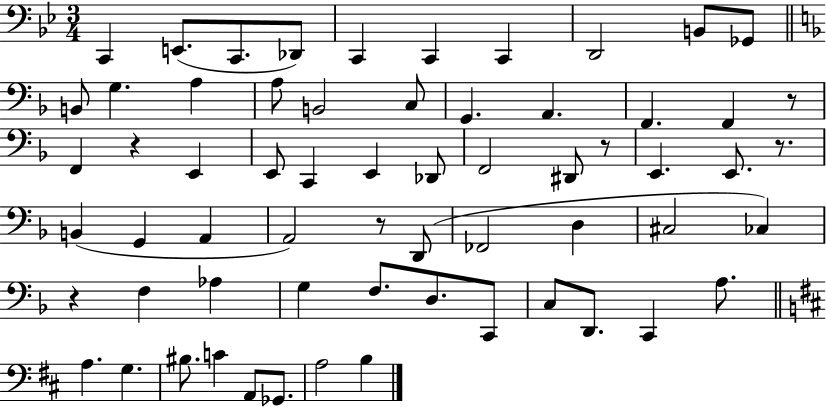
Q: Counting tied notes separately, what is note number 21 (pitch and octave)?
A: F2